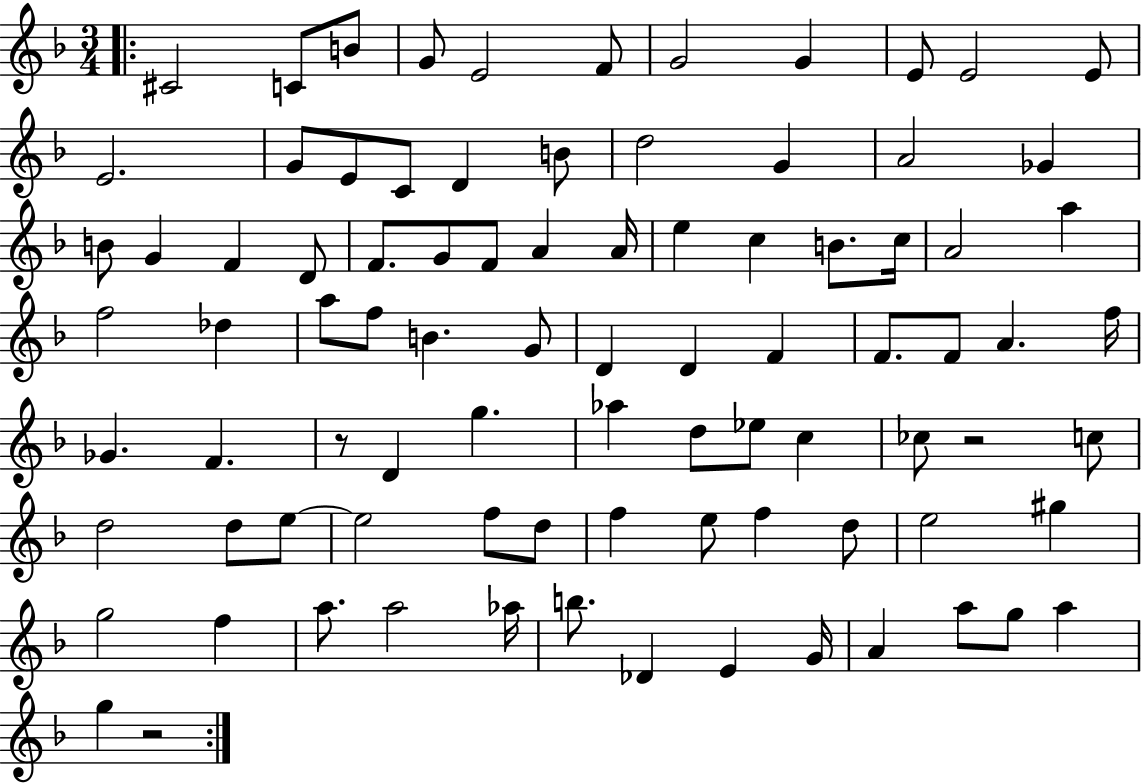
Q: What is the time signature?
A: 3/4